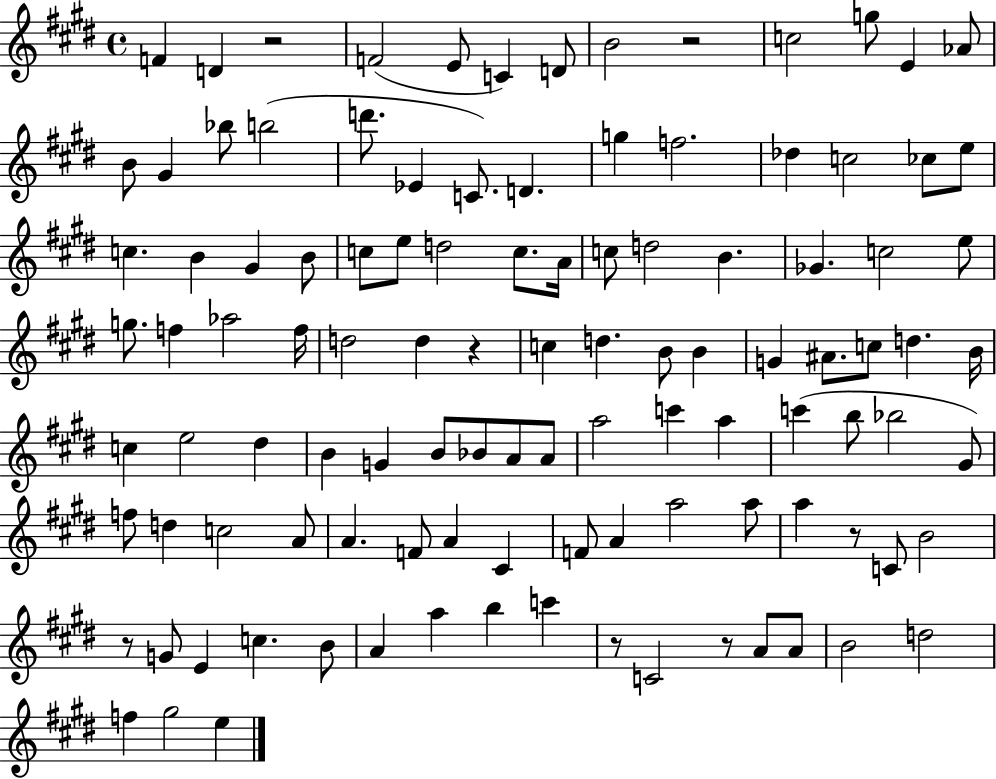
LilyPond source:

{
  \clef treble
  \time 4/4
  \defaultTimeSignature
  \key e \major
  f'4 d'4 r2 | f'2( e'8 c'4) d'8 | b'2 r2 | c''2 g''8 e'4 aes'8 | \break b'8 gis'4 bes''8 b''2( | d'''8. ees'4 c'8.) d'4. | g''4 f''2. | des''4 c''2 ces''8 e''8 | \break c''4. b'4 gis'4 b'8 | c''8 e''8 d''2 c''8. a'16 | c''8 d''2 b'4. | ges'4. c''2 e''8 | \break g''8. f''4 aes''2 f''16 | d''2 d''4 r4 | c''4 d''4. b'8 b'4 | g'4 ais'8. c''8 d''4. b'16 | \break c''4 e''2 dis''4 | b'4 g'4 b'8 bes'8 a'8 a'8 | a''2 c'''4 a''4 | c'''4( b''8 bes''2 gis'8) | \break f''8 d''4 c''2 a'8 | a'4. f'8 a'4 cis'4 | f'8 a'4 a''2 a''8 | a''4 r8 c'8 b'2 | \break r8 g'8 e'4 c''4. b'8 | a'4 a''4 b''4 c'''4 | r8 c'2 r8 a'8 a'8 | b'2 d''2 | \break f''4 gis''2 e''4 | \bar "|."
}